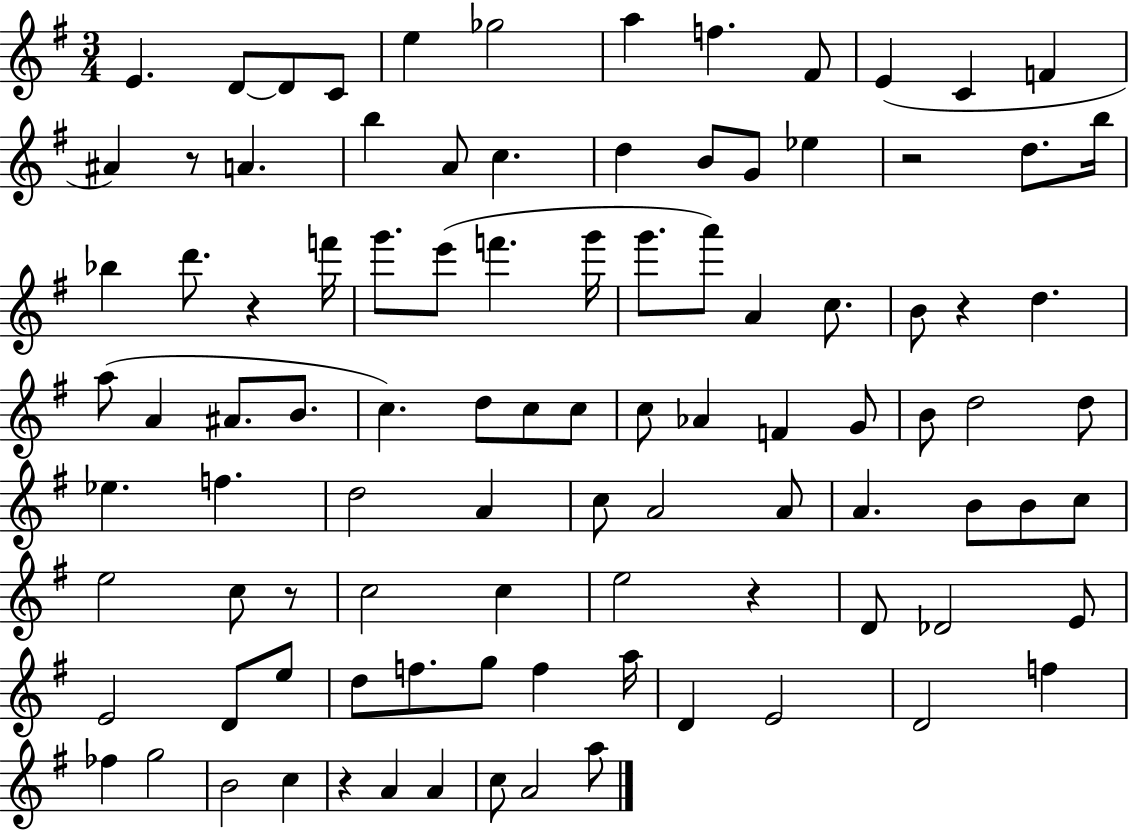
E4/q. D4/e D4/e C4/e E5/q Gb5/h A5/q F5/q. F#4/e E4/q C4/q F4/q A#4/q R/e A4/q. B5/q A4/e C5/q. D5/q B4/e G4/e Eb5/q R/h D5/e. B5/s Bb5/q D6/e. R/q F6/s G6/e. E6/e F6/q. G6/s G6/e. A6/e A4/q C5/e. B4/e R/q D5/q. A5/e A4/q A#4/e. B4/e. C5/q. D5/e C5/e C5/e C5/e Ab4/q F4/q G4/e B4/e D5/h D5/e Eb5/q. F5/q. D5/h A4/q C5/e A4/h A4/e A4/q. B4/e B4/e C5/e E5/h C5/e R/e C5/h C5/q E5/h R/q D4/e Db4/h E4/e E4/h D4/e E5/e D5/e F5/e. G5/e F5/q A5/s D4/q E4/h D4/h F5/q Fb5/q G5/h B4/h C5/q R/q A4/q A4/q C5/e A4/h A5/e